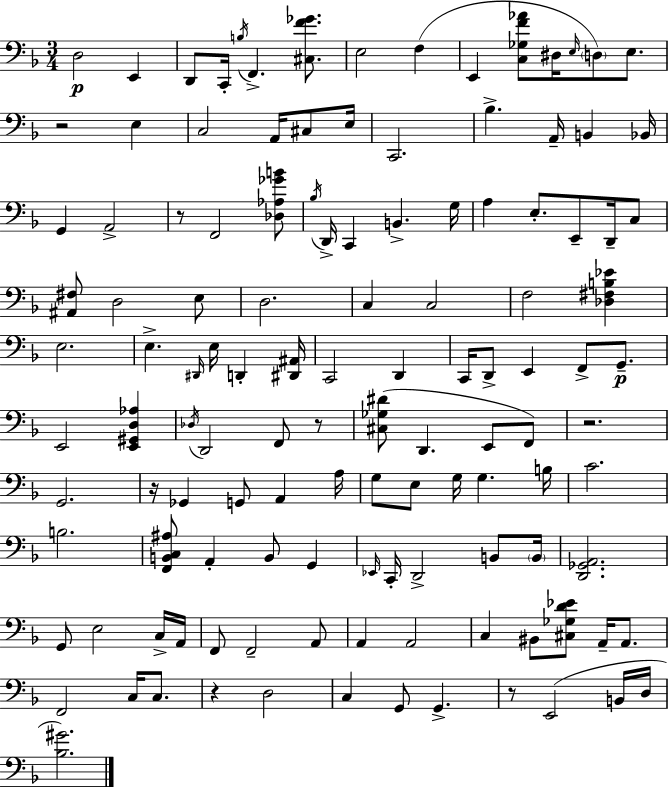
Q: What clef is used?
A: bass